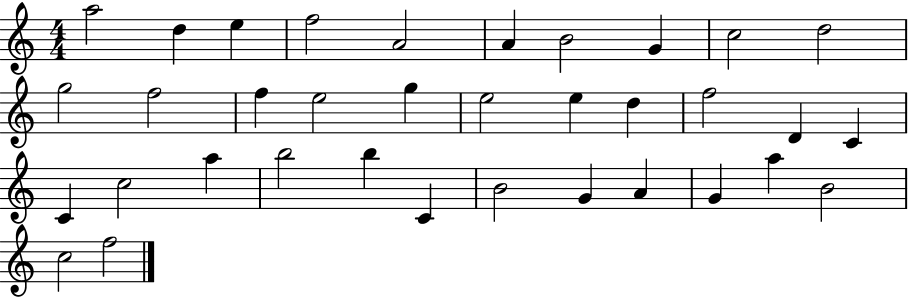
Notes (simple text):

A5/h D5/q E5/q F5/h A4/h A4/q B4/h G4/q C5/h D5/h G5/h F5/h F5/q E5/h G5/q E5/h E5/q D5/q F5/h D4/q C4/q C4/q C5/h A5/q B5/h B5/q C4/q B4/h G4/q A4/q G4/q A5/q B4/h C5/h F5/h